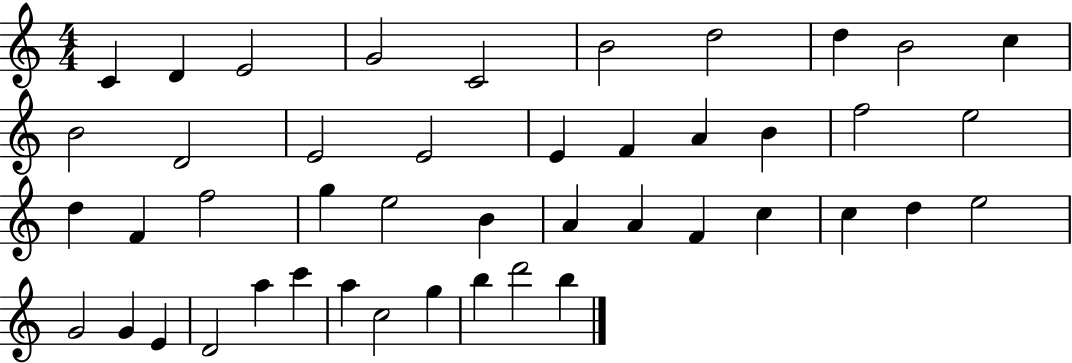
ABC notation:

X:1
T:
M:4/4
L:1/8
K:C
C2 D2 E4 | G4 C4 | B4 d4 | d2 B4 c2 |
B4 D4 | E4 E4 | E2 F2 A2 B2 | f4 e4 |
d2 F2 f4 | g2 e4 B2 | A2 A2 F2 c2 | c2 d2 e4 |
G4 G2 E2 | D4 a2 c'2 | a2 c4 g2 | b2 d'4 b2 |]